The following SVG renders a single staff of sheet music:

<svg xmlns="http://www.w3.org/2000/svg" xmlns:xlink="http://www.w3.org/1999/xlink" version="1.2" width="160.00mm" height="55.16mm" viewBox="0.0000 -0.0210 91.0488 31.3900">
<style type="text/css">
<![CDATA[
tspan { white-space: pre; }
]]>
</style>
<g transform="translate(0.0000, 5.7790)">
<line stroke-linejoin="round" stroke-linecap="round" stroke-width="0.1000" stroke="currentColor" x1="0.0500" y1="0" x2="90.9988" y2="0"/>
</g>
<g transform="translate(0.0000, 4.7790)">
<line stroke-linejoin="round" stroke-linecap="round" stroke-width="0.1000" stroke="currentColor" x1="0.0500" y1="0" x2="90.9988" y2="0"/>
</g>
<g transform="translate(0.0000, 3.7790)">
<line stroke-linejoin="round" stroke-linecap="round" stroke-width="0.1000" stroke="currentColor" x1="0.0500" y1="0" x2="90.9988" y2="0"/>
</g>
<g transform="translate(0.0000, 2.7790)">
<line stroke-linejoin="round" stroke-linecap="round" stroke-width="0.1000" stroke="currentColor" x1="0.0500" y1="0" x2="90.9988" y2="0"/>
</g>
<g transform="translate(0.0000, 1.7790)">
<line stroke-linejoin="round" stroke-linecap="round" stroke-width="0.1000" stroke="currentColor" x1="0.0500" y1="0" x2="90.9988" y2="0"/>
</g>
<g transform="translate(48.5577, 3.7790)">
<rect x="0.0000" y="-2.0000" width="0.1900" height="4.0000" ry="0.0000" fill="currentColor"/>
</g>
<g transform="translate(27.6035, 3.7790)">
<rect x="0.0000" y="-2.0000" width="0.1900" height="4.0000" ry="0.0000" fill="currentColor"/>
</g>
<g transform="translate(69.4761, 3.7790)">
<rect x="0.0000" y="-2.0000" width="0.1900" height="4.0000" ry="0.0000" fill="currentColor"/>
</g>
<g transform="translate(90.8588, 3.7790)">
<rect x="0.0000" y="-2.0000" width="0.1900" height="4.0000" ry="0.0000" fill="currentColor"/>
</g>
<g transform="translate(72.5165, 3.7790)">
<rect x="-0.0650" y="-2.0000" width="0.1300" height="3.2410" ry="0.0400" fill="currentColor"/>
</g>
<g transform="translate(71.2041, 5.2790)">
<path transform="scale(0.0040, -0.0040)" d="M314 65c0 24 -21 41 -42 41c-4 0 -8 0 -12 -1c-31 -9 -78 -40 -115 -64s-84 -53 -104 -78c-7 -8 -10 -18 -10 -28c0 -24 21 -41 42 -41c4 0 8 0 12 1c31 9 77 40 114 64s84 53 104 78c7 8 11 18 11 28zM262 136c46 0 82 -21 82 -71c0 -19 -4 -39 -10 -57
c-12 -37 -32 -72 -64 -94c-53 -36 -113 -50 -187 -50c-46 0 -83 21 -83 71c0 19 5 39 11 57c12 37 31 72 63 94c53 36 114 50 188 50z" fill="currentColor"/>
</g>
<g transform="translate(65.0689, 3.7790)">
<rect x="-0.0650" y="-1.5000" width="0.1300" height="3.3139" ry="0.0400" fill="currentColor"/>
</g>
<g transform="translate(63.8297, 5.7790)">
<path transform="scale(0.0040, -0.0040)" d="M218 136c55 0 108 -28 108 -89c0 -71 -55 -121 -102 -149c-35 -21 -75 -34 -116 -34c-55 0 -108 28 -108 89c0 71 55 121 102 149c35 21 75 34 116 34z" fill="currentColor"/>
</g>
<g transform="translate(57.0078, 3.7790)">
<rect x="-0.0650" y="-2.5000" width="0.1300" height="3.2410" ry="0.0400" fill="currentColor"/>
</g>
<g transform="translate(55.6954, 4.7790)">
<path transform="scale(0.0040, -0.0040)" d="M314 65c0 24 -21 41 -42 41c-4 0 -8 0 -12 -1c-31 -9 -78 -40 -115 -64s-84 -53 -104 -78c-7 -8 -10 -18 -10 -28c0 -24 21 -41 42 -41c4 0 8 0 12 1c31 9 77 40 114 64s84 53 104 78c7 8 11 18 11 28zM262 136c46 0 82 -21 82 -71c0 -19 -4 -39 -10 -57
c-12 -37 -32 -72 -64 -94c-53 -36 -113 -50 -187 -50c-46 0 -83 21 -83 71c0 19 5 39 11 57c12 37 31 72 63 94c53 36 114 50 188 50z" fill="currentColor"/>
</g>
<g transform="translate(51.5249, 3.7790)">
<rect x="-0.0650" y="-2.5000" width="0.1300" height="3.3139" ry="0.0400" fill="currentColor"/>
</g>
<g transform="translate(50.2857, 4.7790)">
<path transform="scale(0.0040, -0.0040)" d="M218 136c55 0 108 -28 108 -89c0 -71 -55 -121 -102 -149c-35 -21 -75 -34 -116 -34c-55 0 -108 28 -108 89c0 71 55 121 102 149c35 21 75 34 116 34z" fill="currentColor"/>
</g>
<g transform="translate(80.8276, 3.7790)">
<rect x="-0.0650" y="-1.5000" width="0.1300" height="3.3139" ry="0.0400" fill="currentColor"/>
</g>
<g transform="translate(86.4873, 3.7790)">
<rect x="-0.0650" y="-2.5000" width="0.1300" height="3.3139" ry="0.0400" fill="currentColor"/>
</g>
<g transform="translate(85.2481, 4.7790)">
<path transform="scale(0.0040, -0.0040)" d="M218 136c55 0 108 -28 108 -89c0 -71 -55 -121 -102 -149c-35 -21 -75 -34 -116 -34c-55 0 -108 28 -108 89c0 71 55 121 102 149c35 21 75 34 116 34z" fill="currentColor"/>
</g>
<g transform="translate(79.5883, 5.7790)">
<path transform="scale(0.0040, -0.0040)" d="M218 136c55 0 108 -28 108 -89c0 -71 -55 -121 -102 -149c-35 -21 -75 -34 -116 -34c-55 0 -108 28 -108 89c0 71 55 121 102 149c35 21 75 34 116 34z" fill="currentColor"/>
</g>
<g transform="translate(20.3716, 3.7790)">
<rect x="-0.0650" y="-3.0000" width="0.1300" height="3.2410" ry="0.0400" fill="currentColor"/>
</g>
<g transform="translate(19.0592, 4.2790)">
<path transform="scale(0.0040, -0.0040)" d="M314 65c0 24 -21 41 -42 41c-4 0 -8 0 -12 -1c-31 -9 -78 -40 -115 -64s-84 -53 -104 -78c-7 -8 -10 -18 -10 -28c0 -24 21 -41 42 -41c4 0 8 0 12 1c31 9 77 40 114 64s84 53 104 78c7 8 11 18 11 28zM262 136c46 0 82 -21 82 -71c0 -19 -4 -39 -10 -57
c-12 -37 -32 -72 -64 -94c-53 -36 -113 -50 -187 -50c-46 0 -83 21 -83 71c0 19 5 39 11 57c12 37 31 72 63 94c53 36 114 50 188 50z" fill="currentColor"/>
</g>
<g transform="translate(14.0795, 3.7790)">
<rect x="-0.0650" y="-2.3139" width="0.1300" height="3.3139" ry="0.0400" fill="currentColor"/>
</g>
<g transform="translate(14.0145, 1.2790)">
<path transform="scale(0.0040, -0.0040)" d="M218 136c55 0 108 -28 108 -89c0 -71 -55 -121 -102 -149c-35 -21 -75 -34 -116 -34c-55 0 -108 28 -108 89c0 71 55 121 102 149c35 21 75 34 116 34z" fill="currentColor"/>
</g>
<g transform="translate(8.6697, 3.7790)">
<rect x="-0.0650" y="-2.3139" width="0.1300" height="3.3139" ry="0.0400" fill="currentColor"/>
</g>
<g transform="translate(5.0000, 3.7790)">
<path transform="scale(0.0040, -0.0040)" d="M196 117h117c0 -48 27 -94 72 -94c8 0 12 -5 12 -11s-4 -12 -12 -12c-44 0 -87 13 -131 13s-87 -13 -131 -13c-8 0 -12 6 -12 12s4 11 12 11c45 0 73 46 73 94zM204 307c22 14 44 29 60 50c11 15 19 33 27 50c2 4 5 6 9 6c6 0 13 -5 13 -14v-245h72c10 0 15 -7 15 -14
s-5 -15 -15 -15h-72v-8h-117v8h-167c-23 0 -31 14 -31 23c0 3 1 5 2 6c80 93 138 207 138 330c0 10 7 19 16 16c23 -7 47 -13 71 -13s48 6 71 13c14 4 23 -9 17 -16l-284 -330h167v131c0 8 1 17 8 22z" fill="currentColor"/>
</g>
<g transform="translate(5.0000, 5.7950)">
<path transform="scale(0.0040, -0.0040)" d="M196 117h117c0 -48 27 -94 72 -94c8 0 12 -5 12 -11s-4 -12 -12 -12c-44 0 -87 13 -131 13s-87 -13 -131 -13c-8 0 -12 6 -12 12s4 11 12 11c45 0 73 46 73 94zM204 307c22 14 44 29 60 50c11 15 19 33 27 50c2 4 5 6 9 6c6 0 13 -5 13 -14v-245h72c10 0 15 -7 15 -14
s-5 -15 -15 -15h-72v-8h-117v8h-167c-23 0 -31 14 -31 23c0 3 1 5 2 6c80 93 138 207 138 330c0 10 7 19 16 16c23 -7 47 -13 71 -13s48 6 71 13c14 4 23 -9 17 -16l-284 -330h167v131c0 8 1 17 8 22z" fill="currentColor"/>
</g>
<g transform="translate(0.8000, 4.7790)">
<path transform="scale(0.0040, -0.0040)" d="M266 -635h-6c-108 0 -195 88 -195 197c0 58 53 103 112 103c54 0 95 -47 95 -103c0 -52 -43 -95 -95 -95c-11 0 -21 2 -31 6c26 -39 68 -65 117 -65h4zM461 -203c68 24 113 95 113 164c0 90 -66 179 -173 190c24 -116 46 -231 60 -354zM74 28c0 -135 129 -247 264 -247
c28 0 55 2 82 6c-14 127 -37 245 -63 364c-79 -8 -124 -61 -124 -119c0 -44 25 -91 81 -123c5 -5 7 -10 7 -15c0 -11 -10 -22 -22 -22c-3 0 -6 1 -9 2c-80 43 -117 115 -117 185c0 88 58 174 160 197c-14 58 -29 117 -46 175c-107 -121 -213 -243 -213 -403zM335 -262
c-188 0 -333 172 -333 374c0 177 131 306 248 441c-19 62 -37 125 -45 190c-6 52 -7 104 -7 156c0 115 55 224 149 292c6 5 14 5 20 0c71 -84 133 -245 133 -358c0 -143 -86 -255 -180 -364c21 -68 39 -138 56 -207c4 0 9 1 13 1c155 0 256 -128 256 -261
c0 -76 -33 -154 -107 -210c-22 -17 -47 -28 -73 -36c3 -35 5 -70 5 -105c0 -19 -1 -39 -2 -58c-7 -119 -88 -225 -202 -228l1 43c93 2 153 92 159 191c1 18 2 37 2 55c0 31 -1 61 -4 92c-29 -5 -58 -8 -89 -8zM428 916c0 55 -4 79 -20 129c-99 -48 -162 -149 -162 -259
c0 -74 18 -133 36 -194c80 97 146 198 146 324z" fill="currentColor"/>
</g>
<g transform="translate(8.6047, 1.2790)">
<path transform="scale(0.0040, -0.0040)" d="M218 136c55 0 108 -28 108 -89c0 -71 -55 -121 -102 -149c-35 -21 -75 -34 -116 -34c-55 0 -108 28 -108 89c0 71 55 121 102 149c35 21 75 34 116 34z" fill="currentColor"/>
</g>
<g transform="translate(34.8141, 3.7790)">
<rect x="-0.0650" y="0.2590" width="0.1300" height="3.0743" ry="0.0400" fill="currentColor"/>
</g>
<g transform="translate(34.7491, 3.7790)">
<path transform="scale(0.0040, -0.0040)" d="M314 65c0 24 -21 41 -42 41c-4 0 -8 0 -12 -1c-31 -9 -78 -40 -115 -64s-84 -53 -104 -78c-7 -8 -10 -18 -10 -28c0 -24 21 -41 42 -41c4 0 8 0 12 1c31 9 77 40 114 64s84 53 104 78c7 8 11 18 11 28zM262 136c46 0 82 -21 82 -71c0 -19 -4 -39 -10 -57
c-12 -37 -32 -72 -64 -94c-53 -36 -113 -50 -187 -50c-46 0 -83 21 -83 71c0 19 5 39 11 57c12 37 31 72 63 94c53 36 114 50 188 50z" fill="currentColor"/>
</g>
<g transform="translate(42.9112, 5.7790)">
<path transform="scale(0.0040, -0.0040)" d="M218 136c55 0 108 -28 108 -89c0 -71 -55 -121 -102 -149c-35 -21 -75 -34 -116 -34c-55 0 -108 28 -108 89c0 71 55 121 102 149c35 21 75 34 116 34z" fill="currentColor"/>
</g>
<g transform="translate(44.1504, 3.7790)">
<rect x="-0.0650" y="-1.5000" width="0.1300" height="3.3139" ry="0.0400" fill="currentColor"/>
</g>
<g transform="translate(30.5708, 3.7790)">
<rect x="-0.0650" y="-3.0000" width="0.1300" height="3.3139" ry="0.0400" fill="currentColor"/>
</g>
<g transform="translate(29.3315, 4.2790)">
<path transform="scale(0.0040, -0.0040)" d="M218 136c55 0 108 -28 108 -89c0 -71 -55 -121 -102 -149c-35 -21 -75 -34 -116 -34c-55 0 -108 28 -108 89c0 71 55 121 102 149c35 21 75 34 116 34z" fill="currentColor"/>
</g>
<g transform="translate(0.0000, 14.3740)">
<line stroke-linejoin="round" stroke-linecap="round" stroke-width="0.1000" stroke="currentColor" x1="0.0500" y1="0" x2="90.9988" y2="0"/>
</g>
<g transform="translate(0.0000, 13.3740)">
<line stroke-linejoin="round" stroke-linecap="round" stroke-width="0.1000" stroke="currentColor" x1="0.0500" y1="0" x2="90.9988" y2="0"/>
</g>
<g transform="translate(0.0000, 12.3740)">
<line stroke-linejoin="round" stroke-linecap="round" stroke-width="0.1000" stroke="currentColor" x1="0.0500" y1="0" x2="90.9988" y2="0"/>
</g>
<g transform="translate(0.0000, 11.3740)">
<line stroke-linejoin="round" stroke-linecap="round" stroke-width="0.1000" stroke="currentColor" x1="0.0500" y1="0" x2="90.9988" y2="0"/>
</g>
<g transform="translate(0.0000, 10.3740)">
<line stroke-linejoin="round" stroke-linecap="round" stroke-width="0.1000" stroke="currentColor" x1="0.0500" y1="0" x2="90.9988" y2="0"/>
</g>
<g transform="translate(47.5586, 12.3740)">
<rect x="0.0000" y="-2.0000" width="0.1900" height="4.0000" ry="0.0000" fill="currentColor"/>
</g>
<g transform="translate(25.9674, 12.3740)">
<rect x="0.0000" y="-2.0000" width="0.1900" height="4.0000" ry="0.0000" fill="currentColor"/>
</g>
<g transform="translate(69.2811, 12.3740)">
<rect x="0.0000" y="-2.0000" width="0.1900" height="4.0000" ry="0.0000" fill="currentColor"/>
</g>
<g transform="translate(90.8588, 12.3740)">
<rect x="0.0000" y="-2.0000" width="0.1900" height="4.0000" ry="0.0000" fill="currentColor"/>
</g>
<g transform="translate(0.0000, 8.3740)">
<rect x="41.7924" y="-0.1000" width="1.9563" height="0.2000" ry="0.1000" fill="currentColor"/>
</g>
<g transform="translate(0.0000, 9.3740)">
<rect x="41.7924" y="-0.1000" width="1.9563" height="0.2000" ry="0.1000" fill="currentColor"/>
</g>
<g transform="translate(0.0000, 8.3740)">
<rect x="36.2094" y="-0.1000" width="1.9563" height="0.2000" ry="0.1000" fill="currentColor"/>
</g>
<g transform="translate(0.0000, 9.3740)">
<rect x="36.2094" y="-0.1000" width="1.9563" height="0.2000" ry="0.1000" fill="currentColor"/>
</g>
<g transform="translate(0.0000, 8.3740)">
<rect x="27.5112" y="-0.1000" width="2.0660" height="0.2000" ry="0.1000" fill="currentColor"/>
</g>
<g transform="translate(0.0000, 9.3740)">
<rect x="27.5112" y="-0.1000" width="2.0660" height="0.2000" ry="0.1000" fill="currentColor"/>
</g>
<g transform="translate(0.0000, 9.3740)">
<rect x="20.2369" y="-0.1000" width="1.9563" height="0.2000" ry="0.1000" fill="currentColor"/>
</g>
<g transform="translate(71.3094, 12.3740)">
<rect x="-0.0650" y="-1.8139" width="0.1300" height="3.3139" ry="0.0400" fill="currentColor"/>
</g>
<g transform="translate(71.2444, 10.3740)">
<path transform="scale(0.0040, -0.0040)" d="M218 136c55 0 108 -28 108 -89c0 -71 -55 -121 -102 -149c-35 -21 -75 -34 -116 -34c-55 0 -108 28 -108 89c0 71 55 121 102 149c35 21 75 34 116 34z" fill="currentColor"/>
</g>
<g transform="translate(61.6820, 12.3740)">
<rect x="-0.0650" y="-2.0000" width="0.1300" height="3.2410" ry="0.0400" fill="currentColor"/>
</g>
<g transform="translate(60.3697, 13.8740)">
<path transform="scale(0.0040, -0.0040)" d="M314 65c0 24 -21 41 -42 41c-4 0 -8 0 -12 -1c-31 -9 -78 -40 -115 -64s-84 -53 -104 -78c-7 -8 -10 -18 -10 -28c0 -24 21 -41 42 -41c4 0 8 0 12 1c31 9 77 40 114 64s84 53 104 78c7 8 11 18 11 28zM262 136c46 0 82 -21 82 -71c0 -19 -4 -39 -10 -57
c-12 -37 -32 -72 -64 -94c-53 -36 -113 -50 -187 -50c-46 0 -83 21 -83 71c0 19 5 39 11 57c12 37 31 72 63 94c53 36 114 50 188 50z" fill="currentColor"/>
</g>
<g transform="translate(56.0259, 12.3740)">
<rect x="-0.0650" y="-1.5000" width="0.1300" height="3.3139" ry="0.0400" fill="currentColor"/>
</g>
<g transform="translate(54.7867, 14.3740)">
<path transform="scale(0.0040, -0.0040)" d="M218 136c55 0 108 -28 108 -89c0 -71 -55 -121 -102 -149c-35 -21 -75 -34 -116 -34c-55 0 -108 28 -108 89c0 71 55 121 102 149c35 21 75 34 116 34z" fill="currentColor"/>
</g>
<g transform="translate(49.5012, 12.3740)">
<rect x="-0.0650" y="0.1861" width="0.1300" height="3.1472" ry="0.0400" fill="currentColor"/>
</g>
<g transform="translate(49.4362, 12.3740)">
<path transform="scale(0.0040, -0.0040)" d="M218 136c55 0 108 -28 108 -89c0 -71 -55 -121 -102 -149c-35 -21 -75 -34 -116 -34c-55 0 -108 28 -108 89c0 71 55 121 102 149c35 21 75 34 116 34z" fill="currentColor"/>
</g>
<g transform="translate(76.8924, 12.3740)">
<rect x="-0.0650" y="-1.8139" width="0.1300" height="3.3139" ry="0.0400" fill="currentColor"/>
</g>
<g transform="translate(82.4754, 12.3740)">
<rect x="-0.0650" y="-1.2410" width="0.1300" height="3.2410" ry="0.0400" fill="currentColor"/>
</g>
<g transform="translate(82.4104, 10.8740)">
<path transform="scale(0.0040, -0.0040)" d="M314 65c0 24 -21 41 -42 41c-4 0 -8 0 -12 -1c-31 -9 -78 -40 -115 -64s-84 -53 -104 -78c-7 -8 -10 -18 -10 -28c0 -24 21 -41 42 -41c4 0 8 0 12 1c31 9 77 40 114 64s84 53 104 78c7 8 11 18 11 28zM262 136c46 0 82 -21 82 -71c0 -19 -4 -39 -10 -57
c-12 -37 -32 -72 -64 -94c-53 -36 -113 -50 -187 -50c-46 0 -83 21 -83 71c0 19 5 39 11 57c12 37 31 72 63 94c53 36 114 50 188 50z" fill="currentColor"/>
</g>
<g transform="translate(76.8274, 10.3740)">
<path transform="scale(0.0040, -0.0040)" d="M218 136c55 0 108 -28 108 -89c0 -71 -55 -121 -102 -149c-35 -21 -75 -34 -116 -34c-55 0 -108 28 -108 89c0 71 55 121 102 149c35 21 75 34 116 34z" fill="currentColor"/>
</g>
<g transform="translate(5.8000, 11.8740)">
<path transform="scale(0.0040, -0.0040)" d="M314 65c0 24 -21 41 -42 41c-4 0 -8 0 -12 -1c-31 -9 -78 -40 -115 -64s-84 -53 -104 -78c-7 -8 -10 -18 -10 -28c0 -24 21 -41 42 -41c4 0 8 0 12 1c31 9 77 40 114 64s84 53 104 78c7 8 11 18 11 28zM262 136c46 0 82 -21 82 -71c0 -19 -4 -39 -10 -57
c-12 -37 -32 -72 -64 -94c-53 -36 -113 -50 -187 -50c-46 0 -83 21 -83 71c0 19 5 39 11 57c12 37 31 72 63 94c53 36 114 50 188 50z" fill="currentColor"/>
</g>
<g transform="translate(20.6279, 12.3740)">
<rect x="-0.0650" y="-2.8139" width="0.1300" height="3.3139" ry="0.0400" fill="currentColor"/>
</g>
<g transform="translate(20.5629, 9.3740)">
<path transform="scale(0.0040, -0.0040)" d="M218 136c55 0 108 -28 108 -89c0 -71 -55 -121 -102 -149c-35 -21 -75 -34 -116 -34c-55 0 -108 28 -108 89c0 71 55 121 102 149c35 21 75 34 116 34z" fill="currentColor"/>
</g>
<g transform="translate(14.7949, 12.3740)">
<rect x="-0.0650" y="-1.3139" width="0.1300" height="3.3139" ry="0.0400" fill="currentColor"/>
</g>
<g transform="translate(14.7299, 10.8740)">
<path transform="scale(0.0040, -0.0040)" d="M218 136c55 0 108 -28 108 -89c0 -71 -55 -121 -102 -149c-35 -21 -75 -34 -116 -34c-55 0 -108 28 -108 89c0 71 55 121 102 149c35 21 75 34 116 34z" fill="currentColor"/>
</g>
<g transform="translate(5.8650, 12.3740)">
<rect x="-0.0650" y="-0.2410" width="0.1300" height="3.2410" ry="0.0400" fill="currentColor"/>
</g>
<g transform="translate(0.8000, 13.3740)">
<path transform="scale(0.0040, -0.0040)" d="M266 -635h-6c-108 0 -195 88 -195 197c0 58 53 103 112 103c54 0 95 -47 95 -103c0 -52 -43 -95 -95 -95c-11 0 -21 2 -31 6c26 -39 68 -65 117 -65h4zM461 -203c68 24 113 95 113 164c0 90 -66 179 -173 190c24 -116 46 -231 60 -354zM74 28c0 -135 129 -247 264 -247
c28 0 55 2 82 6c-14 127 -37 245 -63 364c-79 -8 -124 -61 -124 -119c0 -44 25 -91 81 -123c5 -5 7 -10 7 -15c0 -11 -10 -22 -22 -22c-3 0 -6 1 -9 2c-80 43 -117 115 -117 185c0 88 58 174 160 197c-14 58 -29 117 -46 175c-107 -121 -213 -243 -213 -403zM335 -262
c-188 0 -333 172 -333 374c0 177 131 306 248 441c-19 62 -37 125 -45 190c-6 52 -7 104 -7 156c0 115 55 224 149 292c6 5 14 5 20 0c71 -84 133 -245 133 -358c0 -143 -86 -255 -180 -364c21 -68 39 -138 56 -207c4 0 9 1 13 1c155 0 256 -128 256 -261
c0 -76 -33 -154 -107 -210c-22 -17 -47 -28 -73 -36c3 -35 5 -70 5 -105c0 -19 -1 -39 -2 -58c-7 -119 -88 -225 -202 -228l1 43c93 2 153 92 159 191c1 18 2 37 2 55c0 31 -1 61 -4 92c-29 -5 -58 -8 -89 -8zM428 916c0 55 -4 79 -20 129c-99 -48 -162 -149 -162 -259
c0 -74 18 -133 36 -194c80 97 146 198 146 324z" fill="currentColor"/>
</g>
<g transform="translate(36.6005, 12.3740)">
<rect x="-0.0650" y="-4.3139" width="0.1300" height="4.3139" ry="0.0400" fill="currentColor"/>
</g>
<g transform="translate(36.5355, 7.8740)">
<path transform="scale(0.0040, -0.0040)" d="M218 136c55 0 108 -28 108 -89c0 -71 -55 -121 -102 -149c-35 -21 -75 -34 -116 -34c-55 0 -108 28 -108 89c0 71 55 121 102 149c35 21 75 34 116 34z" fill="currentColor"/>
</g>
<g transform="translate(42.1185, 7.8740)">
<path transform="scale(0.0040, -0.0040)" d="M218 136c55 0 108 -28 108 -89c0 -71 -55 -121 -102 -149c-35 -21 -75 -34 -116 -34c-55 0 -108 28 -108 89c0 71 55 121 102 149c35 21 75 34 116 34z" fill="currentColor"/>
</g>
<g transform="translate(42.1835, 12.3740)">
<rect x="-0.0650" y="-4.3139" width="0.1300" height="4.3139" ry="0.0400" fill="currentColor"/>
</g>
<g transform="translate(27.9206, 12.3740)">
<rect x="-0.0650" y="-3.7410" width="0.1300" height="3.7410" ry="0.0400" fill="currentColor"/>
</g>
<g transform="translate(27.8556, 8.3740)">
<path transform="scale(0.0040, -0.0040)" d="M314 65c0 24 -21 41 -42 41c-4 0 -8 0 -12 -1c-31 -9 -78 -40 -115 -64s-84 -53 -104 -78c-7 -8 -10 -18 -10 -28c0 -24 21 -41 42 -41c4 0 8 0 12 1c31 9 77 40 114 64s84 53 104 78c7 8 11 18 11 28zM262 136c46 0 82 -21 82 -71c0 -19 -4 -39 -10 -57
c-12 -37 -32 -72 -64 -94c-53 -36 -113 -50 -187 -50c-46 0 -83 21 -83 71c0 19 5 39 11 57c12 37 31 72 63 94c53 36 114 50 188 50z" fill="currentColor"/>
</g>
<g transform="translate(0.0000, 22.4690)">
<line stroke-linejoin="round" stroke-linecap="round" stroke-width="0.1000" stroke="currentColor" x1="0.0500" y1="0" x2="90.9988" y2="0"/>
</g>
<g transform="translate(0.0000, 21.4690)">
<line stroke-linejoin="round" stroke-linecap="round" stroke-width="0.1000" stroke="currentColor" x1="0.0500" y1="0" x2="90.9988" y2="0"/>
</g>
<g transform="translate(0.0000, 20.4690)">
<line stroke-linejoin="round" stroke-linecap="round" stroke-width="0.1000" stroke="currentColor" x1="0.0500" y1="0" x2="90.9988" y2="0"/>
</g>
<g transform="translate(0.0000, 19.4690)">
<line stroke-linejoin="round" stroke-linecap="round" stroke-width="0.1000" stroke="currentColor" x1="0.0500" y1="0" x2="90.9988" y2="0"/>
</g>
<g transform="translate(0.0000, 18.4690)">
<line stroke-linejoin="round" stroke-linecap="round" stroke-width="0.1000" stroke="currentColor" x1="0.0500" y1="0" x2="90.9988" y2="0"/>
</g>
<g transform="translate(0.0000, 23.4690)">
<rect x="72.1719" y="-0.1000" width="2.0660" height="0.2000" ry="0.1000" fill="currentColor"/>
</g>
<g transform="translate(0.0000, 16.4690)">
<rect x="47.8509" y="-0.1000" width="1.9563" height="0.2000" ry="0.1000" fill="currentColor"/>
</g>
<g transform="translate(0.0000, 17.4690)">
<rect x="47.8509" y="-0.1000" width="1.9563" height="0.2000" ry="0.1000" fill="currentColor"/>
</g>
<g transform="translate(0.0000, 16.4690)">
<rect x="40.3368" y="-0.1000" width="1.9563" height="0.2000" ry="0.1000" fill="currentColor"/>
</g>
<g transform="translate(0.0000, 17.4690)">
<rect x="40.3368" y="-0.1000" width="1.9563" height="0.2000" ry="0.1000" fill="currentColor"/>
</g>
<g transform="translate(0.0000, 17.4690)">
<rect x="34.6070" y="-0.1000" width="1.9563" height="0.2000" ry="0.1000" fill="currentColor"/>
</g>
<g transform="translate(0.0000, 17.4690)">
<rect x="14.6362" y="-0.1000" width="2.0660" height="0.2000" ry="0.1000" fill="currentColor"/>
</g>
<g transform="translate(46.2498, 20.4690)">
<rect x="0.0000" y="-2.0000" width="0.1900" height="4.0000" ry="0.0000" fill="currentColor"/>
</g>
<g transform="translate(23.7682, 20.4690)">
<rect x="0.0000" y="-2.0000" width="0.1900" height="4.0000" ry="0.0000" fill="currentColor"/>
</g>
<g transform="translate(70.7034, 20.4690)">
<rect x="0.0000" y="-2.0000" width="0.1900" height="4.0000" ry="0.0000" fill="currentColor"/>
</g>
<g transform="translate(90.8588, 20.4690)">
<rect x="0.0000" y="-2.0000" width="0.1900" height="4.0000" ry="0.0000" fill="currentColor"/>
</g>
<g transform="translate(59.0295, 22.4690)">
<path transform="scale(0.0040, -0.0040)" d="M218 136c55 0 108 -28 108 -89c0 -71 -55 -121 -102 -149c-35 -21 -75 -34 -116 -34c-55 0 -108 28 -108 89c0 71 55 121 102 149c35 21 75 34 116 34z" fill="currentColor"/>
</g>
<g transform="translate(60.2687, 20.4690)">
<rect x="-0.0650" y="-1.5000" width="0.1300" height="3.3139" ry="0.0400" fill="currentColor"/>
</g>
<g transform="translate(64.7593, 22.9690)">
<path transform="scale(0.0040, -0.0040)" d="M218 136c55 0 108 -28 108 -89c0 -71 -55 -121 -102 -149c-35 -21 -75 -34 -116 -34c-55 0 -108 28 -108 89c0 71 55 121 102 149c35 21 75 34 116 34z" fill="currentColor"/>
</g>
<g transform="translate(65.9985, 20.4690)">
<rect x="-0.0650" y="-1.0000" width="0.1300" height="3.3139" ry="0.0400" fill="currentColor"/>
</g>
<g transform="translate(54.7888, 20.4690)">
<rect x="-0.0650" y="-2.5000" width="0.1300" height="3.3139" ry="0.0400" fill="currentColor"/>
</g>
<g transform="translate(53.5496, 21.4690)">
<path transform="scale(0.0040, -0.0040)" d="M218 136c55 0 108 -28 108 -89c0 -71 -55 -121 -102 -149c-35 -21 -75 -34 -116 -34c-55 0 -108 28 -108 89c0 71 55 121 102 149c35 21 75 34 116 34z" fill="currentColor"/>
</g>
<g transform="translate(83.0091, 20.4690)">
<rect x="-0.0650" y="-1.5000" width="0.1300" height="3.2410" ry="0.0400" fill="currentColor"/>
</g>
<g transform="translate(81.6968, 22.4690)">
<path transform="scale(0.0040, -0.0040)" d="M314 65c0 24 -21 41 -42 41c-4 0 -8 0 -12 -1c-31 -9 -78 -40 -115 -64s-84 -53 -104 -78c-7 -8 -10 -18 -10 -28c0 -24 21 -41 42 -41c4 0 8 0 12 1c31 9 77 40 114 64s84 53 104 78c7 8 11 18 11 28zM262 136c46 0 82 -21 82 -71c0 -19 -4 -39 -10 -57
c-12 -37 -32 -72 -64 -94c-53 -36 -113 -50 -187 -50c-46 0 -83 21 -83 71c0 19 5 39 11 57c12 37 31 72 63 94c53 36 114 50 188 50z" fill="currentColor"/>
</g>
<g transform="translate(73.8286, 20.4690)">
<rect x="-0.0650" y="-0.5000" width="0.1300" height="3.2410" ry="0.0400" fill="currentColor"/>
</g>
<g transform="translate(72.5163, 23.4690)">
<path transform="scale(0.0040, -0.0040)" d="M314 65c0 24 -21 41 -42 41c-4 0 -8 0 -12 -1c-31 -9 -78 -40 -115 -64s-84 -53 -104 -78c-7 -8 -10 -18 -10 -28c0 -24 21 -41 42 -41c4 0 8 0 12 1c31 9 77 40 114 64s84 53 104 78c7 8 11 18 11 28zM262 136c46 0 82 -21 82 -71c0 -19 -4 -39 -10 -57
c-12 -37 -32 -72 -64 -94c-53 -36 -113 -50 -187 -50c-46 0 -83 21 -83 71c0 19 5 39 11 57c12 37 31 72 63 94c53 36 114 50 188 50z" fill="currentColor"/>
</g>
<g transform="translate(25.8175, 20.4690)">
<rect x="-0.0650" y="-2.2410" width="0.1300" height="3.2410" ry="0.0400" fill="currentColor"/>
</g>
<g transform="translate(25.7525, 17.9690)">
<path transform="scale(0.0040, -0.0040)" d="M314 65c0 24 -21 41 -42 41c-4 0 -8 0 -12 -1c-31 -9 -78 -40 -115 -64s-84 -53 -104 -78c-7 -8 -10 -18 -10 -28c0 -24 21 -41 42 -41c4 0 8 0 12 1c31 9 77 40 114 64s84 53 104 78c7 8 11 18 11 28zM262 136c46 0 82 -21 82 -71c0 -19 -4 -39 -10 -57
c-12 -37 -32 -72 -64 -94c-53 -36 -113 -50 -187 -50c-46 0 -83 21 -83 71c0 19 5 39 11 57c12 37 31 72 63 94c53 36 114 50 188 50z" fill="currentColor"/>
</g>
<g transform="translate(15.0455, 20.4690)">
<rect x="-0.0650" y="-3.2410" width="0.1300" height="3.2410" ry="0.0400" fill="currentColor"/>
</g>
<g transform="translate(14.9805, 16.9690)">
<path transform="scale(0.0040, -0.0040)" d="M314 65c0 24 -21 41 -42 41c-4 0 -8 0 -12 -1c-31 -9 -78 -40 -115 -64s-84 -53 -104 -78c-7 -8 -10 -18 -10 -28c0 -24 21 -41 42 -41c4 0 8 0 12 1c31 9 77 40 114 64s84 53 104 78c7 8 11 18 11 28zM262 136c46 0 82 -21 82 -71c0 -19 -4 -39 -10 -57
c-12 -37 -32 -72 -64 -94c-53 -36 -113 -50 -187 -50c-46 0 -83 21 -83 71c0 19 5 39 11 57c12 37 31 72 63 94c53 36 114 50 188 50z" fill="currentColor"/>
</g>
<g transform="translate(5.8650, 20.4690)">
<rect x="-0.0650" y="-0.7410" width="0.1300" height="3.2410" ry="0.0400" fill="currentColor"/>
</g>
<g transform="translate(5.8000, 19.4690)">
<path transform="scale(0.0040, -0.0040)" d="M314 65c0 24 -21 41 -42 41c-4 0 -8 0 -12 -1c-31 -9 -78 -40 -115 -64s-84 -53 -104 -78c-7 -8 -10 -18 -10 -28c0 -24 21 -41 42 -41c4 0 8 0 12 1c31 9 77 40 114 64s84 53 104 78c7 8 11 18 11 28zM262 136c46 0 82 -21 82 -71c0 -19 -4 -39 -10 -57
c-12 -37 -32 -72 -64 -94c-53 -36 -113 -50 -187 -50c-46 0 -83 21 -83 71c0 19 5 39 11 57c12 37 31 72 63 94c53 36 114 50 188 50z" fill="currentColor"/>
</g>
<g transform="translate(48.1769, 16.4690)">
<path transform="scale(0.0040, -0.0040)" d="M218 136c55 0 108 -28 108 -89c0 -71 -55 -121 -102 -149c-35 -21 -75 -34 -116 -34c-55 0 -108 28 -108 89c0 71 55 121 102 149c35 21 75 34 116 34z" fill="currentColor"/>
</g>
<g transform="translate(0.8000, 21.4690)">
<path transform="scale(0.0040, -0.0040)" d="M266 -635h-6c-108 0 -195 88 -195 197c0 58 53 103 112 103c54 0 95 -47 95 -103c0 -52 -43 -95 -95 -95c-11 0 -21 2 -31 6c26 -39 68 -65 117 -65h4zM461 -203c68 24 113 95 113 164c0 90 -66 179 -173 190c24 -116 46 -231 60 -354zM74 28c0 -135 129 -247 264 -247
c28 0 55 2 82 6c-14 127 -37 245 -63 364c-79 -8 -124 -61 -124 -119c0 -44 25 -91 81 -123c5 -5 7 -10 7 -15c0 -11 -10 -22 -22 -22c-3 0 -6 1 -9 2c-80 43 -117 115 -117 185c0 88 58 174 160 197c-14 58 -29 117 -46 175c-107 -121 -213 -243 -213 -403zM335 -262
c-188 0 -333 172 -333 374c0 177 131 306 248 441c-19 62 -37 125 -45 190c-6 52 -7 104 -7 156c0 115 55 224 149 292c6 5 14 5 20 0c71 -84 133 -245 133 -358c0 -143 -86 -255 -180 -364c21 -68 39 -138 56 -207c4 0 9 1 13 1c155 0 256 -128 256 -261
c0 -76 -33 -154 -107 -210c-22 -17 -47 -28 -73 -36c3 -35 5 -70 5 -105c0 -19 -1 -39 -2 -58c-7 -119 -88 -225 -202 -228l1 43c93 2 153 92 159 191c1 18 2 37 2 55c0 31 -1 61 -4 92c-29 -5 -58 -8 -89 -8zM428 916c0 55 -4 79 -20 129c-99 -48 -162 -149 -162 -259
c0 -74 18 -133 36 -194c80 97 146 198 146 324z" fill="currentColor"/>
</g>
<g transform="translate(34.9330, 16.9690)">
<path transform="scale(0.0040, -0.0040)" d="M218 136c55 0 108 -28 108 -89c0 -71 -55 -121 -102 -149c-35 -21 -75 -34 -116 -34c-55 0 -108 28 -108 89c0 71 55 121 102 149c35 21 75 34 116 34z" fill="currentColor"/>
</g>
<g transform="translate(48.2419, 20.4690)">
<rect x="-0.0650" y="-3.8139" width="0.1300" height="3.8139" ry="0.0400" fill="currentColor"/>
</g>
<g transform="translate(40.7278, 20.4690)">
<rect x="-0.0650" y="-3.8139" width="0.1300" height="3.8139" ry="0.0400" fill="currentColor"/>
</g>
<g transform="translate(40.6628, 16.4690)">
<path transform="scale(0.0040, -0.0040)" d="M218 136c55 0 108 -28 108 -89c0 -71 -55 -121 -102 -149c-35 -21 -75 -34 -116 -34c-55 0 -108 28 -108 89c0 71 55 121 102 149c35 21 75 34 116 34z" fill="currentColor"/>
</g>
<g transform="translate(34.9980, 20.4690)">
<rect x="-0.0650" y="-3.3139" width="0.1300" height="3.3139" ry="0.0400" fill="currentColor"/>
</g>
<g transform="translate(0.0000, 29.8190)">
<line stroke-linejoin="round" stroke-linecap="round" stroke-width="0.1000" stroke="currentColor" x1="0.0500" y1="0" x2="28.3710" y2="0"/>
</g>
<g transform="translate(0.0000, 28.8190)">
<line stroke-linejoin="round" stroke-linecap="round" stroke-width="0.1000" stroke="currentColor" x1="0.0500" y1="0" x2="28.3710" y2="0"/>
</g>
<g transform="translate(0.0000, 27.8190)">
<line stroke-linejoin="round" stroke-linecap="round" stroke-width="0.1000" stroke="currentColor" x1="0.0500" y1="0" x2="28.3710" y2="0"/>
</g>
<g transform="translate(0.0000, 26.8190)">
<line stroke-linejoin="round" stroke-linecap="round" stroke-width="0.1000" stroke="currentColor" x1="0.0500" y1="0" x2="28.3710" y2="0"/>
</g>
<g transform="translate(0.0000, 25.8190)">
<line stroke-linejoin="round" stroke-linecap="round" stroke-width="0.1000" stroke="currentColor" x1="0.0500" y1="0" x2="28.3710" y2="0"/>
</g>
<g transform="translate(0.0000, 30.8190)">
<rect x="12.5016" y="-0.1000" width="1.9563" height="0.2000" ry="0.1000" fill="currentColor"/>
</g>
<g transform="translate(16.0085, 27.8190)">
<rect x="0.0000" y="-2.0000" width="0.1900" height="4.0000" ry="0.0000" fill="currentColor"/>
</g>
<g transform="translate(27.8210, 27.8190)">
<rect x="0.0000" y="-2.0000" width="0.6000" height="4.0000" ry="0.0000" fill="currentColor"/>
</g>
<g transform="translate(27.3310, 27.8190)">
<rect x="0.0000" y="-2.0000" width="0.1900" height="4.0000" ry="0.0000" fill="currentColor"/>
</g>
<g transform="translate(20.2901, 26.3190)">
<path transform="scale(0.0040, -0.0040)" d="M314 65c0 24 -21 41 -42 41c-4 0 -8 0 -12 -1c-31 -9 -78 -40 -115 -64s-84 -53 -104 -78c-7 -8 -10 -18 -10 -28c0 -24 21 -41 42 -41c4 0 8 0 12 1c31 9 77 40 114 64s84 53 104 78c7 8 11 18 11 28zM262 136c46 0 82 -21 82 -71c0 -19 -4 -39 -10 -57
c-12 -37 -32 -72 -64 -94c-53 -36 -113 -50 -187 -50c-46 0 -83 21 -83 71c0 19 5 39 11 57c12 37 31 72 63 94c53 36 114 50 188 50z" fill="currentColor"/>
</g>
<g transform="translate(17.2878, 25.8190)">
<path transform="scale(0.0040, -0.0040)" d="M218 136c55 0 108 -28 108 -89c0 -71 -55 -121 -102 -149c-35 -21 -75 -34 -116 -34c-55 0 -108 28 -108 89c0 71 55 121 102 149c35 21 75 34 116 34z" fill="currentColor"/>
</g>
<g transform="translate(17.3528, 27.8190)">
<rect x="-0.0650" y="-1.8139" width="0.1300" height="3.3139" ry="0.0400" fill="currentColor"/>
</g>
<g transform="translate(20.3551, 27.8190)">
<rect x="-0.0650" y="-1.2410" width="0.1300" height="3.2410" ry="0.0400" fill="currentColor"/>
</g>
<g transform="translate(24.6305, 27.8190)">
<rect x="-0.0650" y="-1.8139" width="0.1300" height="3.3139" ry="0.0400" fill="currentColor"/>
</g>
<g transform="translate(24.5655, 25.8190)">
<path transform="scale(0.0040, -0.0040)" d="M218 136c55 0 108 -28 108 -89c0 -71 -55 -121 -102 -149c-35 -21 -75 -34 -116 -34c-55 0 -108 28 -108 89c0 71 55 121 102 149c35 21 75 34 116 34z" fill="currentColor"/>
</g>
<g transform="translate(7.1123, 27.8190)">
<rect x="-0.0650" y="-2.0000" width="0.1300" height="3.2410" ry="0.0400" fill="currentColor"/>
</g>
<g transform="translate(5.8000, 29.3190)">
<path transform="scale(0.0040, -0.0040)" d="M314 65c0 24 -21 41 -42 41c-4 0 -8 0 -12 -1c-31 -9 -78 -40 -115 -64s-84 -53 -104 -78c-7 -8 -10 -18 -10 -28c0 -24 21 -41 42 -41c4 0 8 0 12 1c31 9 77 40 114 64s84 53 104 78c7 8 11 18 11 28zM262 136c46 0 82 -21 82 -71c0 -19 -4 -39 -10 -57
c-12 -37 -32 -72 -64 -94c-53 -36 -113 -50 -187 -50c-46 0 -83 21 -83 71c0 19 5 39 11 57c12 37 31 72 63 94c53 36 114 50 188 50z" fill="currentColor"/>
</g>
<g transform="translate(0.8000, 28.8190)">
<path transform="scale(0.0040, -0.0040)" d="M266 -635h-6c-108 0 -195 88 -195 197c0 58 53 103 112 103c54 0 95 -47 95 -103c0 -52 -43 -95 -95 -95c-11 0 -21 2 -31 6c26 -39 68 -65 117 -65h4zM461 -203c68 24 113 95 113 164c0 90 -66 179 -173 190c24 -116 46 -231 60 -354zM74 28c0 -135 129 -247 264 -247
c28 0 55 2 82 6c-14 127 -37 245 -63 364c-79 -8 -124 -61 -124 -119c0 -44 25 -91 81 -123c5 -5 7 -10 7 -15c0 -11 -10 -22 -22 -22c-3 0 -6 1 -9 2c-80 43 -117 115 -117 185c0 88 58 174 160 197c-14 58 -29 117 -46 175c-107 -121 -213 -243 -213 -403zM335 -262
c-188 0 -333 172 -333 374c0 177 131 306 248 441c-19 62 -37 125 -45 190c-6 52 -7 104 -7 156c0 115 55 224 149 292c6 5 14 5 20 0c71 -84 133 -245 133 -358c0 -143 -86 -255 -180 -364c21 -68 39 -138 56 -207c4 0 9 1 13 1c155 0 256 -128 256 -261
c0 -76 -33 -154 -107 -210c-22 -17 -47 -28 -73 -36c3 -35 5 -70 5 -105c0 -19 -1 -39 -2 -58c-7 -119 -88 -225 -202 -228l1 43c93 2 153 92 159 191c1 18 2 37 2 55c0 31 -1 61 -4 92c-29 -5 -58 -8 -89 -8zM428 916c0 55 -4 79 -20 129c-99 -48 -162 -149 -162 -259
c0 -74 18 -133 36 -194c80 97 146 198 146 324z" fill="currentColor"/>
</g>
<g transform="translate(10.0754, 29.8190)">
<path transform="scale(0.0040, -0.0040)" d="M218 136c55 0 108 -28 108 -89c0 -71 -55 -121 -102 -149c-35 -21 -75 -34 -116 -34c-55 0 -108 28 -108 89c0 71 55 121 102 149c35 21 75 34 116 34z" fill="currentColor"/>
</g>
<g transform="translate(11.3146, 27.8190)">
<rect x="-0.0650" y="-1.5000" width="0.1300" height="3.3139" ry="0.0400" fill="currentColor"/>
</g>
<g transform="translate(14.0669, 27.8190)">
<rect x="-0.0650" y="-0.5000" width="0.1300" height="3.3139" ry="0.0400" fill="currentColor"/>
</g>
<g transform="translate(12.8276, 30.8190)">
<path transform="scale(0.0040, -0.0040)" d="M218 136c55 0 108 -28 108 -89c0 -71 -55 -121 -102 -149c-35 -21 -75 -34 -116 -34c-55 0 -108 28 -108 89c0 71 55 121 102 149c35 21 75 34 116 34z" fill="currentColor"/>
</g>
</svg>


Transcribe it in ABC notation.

X:1
T:
M:4/4
L:1/8
K:C
g2 g2 A4 | A2 B4 E2 | G2 G4 E2 | F4 E2 G2 |
c4 e2 a2 | c'4 d'2 d'2 | B2 E2 F4 | f2 f2 e4 |
d4 b4 | g4 b2 c'2 | c'2 G2 E2 D2 | C4 E4 |
F4 E2 C2 | f2 e4 f2 |]